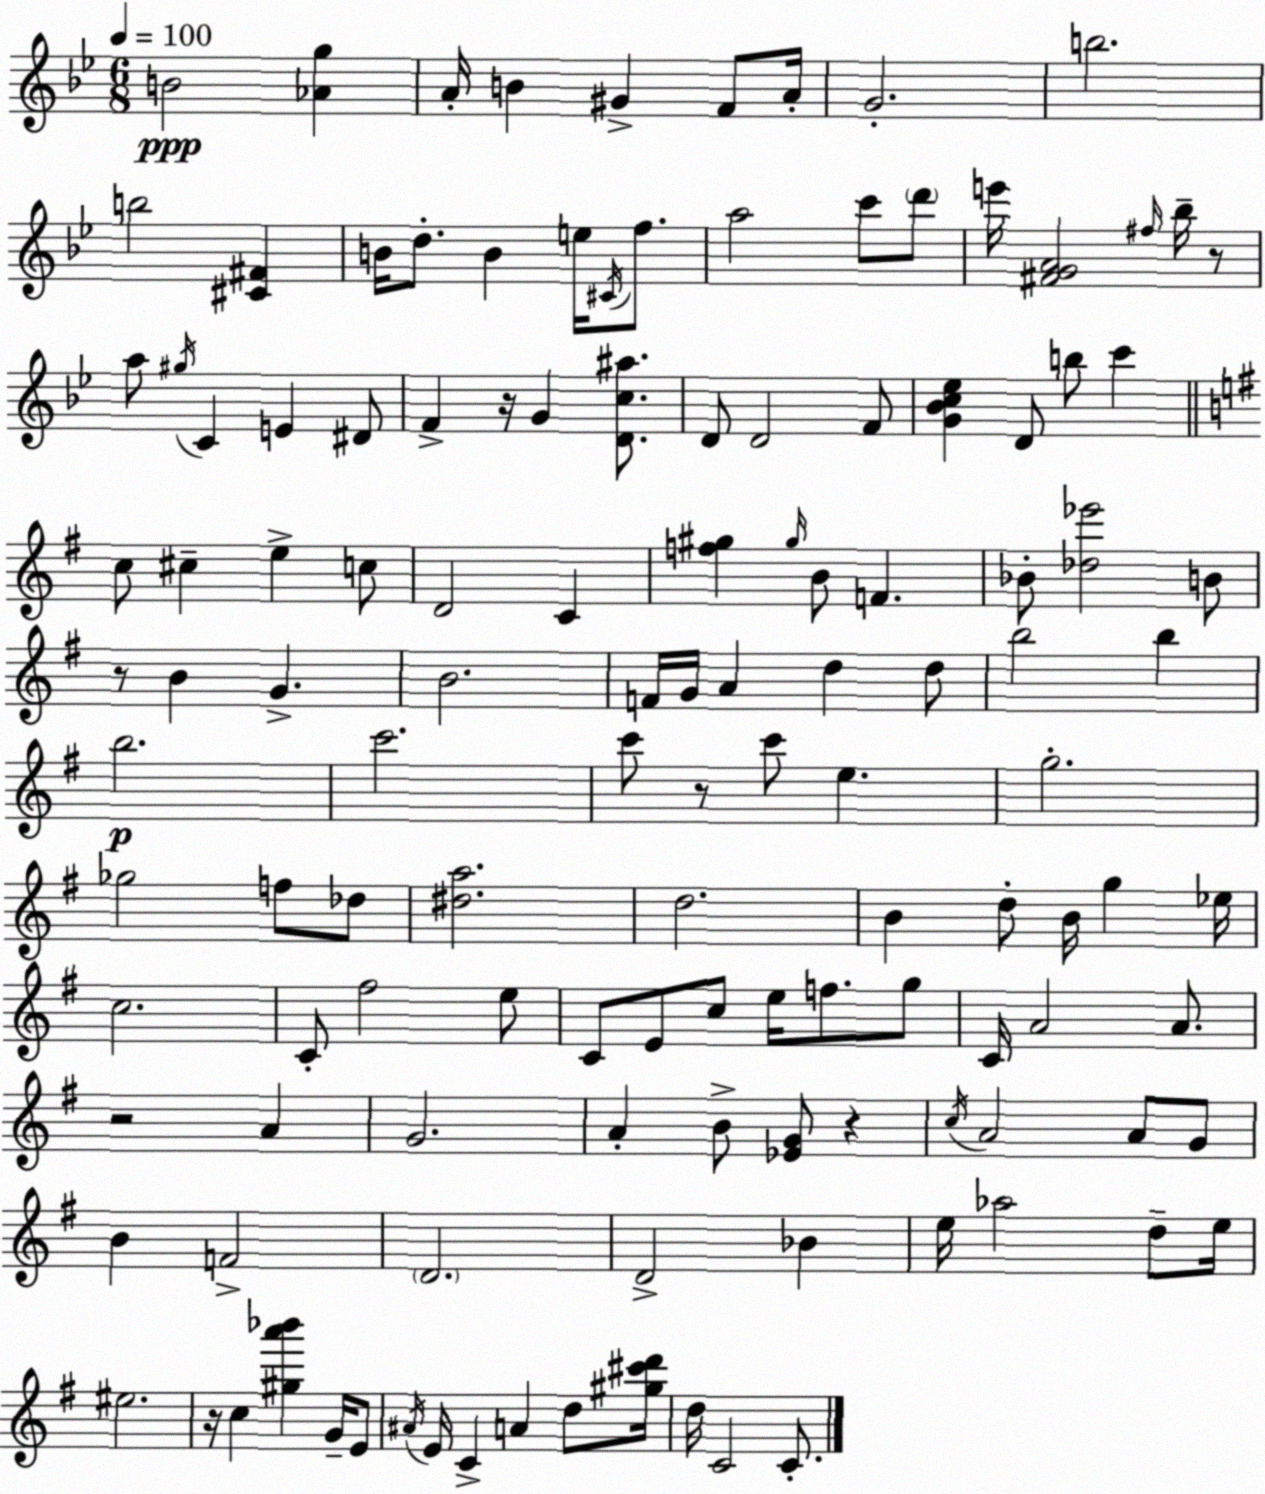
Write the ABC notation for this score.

X:1
T:
M:6/8
L:1/8
Q:1/4=100
K:Bb
!ppp!=B4 [_Ag]2 | .A/2 =B2 !accent!^G2 F .A/2 | .G6 | =b6 |
=b4 [^C^F]2 | =B/2 .d3/2 =B2 =e/2 {/^C/2} f3/2 | a4 c' d' | =e'/2 [^FGA]4 {^f/2} !tenuto!b/2 z |
a {/^g/2} C2 =E2 ^D | !accent!F2 z/2 G2 [Dc^a]3/2 | D D4 F | [GBce]2 D =b c'2 ||
K:G
c !tenuto!^c2 !accent!e2 =c | D4 C2 | [=f^g]2 {^g/2} B =F3 | ._B [_d_e']4 =B |
z B2 !accent!G3 | B6 | =F/2 G/2 A2 d2 d | b4 b2 |
!p!b6 | c'6 | c' z c' e3 | .g6 |
_g4 =f _d | [^da]6 | d6 | B2 .d B/2 g2 _e/2 |
c6 | .C f4 e | C E c e/2 =f3/2 g | C/2 A4 A3/2 |
z4 A2 | G6 | .A2 !accent!B [_EG] z2 | {/c/2} A4 A G |
B2 !accent!=F4 | D6 | !accent!D4 _B2 | e/2 _a4 !tenuto!d e/2 |
^e6 | z/2 c2 [^ga'_b']2 !tenuto!=G/2 E | {/^A/2} E/2 !accent!C2 =A2 d [^g^c'd']/2 | d/2 C4 .C3/2 |]